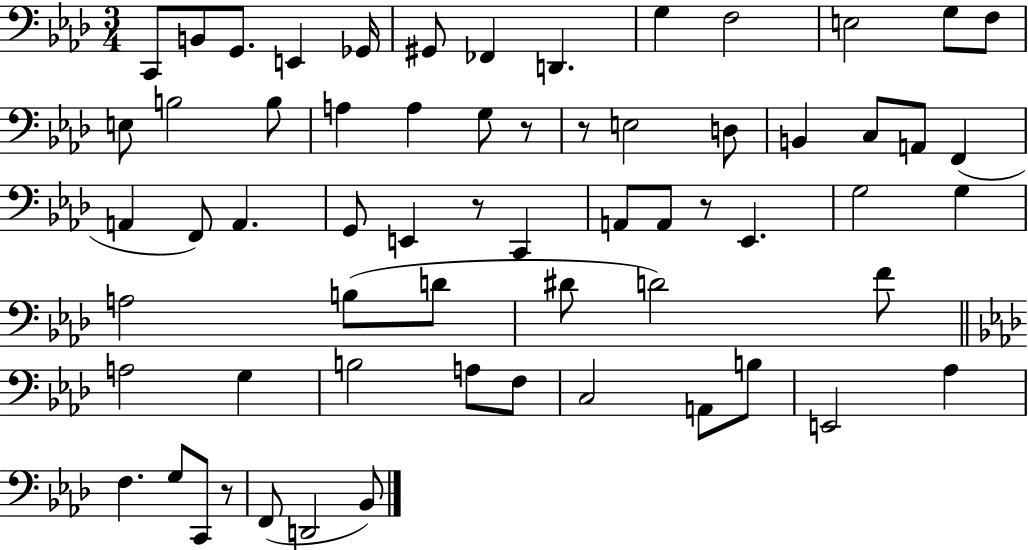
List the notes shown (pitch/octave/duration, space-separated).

C2/e B2/e G2/e. E2/q Gb2/s G#2/e Fb2/q D2/q. G3/q F3/h E3/h G3/e F3/e E3/e B3/h B3/e A3/q A3/q G3/e R/e R/e E3/h D3/e B2/q C3/e A2/e F2/q A2/q F2/e A2/q. G2/e E2/q R/e C2/q A2/e A2/e R/e Eb2/q. G3/h G3/q A3/h B3/e D4/e D#4/e D4/h F4/e A3/h G3/q B3/h A3/e F3/e C3/h A2/e B3/e E2/h Ab3/q F3/q. G3/e C2/e R/e F2/e D2/h Bb2/e